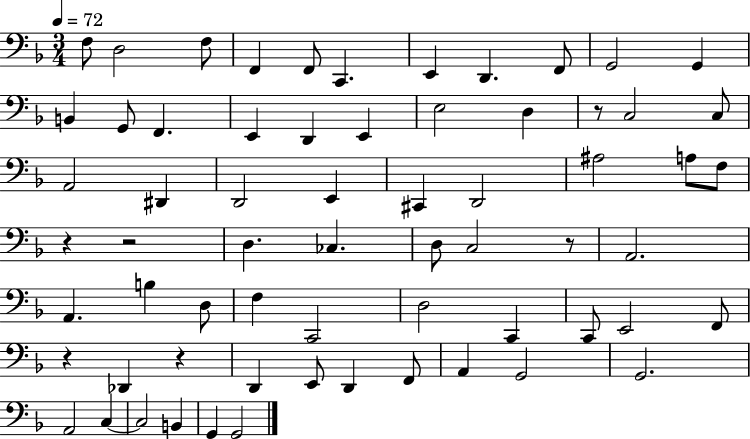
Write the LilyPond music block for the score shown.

{
  \clef bass
  \numericTimeSignature
  \time 3/4
  \key f \major
  \tempo 4 = 72
  f8 d2 f8 | f,4 f,8 c,4. | e,4 d,4. f,8 | g,2 g,4 | \break b,4 g,8 f,4. | e,4 d,4 e,4 | e2 d4 | r8 c2 c8 | \break a,2 dis,4 | d,2 e,4 | cis,4 d,2 | ais2 a8 f8 | \break r4 r2 | d4. ces4. | d8 c2 r8 | a,2. | \break a,4. b4 d8 | f4 c,2 | d2 c,4 | c,8 e,2 f,8 | \break r4 des,4 r4 | d,4 e,8 d,4 f,8 | a,4 g,2 | g,2. | \break a,2 c4~ | c2 b,4 | g,4 g,2 | \bar "|."
}